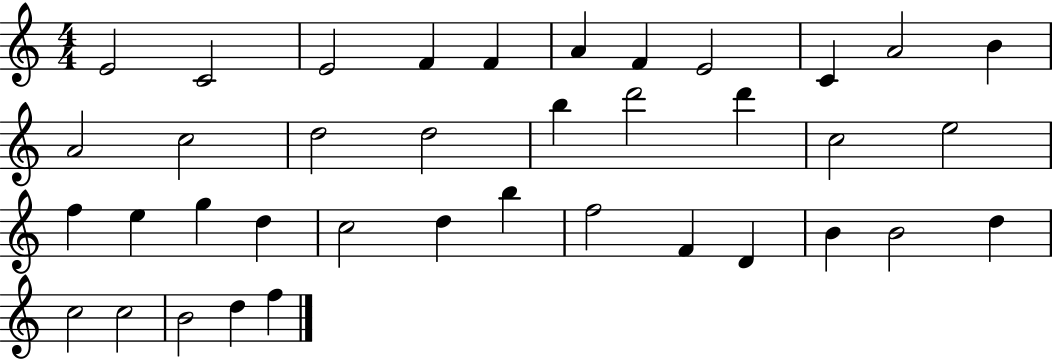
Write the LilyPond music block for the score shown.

{
  \clef treble
  \numericTimeSignature
  \time 4/4
  \key c \major
  e'2 c'2 | e'2 f'4 f'4 | a'4 f'4 e'2 | c'4 a'2 b'4 | \break a'2 c''2 | d''2 d''2 | b''4 d'''2 d'''4 | c''2 e''2 | \break f''4 e''4 g''4 d''4 | c''2 d''4 b''4 | f''2 f'4 d'4 | b'4 b'2 d''4 | \break c''2 c''2 | b'2 d''4 f''4 | \bar "|."
}